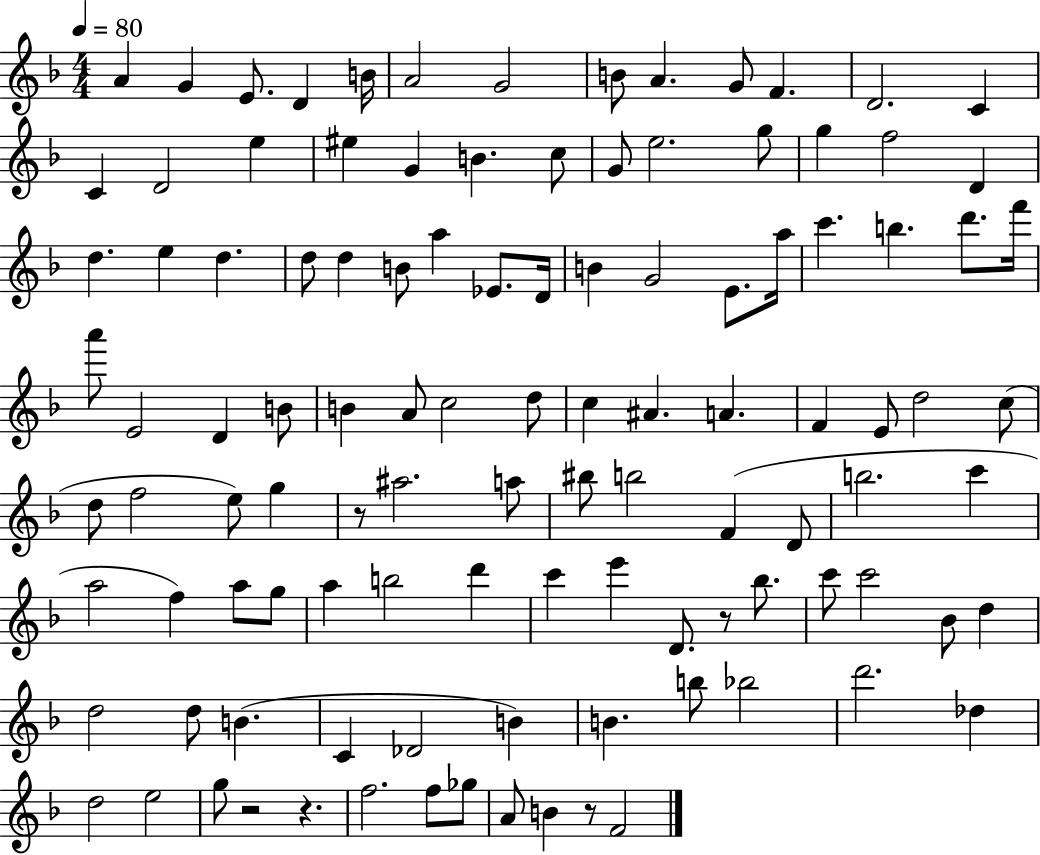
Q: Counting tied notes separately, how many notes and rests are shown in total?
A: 110